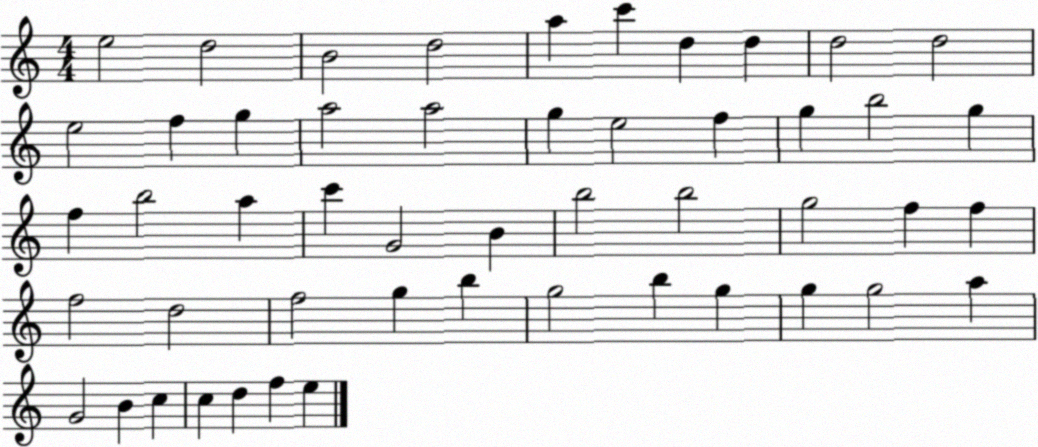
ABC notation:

X:1
T:
M:4/4
L:1/8
K:C
e4 d4 | B4 d4 | a2 c'2 d2 d2 | d4 d4 |
e4 f2 g2 | a4 a4 | g2 e4 f2 | g2 b4 g2 |
f2 b4 a2 | c'2 G4 B2 | b4 b4 | g4 f2 f2 |
f4 d4 | f4 g2 b2 | g4 b2 g2 | g2 g4 a2 |
G4 B2 c2 | c2 d2 f2 e2 |]